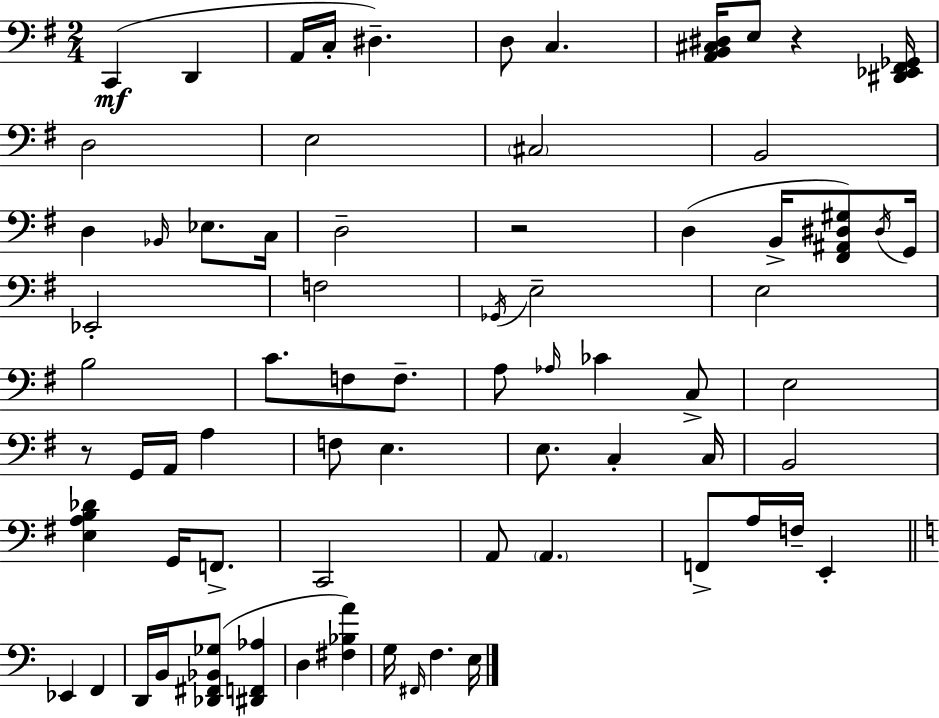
C2/q D2/q A2/s C3/s D#3/q. D3/e C3/q. [A2,B2,C#3,D#3]/s E3/e R/q [D#2,Eb2,F#2,Gb2]/s D3/h E3/h C#3/h B2/h D3/q {Bb2/s} Eb3/e. C3/s D3/h R/h D3/q B2/s [F#2,A#2,D#3,G#3]/e {D#3/s} G2/s Eb2/h F3/h {Gb2/s} E3/h E3/h B3/h C4/e. F3/e F3/e. A3/e {Ab3/s} Cb4/q C3/e E3/h R/e G2/s A2/s A3/q F3/e E3/q. E3/e. C3/q C3/s B2/h [E3,A3,B3,Db4]/q G2/s F2/e. C2/h A2/e A2/q. F2/e A3/s F3/s E2/q Eb2/q F2/q D2/s B2/s [Db2,F#2,Bb2,Gb3]/e [D#2,F2,Ab3]/q D3/q [F#3,Bb3,A4]/q G3/s {F#2/s} F3/q. E3/s